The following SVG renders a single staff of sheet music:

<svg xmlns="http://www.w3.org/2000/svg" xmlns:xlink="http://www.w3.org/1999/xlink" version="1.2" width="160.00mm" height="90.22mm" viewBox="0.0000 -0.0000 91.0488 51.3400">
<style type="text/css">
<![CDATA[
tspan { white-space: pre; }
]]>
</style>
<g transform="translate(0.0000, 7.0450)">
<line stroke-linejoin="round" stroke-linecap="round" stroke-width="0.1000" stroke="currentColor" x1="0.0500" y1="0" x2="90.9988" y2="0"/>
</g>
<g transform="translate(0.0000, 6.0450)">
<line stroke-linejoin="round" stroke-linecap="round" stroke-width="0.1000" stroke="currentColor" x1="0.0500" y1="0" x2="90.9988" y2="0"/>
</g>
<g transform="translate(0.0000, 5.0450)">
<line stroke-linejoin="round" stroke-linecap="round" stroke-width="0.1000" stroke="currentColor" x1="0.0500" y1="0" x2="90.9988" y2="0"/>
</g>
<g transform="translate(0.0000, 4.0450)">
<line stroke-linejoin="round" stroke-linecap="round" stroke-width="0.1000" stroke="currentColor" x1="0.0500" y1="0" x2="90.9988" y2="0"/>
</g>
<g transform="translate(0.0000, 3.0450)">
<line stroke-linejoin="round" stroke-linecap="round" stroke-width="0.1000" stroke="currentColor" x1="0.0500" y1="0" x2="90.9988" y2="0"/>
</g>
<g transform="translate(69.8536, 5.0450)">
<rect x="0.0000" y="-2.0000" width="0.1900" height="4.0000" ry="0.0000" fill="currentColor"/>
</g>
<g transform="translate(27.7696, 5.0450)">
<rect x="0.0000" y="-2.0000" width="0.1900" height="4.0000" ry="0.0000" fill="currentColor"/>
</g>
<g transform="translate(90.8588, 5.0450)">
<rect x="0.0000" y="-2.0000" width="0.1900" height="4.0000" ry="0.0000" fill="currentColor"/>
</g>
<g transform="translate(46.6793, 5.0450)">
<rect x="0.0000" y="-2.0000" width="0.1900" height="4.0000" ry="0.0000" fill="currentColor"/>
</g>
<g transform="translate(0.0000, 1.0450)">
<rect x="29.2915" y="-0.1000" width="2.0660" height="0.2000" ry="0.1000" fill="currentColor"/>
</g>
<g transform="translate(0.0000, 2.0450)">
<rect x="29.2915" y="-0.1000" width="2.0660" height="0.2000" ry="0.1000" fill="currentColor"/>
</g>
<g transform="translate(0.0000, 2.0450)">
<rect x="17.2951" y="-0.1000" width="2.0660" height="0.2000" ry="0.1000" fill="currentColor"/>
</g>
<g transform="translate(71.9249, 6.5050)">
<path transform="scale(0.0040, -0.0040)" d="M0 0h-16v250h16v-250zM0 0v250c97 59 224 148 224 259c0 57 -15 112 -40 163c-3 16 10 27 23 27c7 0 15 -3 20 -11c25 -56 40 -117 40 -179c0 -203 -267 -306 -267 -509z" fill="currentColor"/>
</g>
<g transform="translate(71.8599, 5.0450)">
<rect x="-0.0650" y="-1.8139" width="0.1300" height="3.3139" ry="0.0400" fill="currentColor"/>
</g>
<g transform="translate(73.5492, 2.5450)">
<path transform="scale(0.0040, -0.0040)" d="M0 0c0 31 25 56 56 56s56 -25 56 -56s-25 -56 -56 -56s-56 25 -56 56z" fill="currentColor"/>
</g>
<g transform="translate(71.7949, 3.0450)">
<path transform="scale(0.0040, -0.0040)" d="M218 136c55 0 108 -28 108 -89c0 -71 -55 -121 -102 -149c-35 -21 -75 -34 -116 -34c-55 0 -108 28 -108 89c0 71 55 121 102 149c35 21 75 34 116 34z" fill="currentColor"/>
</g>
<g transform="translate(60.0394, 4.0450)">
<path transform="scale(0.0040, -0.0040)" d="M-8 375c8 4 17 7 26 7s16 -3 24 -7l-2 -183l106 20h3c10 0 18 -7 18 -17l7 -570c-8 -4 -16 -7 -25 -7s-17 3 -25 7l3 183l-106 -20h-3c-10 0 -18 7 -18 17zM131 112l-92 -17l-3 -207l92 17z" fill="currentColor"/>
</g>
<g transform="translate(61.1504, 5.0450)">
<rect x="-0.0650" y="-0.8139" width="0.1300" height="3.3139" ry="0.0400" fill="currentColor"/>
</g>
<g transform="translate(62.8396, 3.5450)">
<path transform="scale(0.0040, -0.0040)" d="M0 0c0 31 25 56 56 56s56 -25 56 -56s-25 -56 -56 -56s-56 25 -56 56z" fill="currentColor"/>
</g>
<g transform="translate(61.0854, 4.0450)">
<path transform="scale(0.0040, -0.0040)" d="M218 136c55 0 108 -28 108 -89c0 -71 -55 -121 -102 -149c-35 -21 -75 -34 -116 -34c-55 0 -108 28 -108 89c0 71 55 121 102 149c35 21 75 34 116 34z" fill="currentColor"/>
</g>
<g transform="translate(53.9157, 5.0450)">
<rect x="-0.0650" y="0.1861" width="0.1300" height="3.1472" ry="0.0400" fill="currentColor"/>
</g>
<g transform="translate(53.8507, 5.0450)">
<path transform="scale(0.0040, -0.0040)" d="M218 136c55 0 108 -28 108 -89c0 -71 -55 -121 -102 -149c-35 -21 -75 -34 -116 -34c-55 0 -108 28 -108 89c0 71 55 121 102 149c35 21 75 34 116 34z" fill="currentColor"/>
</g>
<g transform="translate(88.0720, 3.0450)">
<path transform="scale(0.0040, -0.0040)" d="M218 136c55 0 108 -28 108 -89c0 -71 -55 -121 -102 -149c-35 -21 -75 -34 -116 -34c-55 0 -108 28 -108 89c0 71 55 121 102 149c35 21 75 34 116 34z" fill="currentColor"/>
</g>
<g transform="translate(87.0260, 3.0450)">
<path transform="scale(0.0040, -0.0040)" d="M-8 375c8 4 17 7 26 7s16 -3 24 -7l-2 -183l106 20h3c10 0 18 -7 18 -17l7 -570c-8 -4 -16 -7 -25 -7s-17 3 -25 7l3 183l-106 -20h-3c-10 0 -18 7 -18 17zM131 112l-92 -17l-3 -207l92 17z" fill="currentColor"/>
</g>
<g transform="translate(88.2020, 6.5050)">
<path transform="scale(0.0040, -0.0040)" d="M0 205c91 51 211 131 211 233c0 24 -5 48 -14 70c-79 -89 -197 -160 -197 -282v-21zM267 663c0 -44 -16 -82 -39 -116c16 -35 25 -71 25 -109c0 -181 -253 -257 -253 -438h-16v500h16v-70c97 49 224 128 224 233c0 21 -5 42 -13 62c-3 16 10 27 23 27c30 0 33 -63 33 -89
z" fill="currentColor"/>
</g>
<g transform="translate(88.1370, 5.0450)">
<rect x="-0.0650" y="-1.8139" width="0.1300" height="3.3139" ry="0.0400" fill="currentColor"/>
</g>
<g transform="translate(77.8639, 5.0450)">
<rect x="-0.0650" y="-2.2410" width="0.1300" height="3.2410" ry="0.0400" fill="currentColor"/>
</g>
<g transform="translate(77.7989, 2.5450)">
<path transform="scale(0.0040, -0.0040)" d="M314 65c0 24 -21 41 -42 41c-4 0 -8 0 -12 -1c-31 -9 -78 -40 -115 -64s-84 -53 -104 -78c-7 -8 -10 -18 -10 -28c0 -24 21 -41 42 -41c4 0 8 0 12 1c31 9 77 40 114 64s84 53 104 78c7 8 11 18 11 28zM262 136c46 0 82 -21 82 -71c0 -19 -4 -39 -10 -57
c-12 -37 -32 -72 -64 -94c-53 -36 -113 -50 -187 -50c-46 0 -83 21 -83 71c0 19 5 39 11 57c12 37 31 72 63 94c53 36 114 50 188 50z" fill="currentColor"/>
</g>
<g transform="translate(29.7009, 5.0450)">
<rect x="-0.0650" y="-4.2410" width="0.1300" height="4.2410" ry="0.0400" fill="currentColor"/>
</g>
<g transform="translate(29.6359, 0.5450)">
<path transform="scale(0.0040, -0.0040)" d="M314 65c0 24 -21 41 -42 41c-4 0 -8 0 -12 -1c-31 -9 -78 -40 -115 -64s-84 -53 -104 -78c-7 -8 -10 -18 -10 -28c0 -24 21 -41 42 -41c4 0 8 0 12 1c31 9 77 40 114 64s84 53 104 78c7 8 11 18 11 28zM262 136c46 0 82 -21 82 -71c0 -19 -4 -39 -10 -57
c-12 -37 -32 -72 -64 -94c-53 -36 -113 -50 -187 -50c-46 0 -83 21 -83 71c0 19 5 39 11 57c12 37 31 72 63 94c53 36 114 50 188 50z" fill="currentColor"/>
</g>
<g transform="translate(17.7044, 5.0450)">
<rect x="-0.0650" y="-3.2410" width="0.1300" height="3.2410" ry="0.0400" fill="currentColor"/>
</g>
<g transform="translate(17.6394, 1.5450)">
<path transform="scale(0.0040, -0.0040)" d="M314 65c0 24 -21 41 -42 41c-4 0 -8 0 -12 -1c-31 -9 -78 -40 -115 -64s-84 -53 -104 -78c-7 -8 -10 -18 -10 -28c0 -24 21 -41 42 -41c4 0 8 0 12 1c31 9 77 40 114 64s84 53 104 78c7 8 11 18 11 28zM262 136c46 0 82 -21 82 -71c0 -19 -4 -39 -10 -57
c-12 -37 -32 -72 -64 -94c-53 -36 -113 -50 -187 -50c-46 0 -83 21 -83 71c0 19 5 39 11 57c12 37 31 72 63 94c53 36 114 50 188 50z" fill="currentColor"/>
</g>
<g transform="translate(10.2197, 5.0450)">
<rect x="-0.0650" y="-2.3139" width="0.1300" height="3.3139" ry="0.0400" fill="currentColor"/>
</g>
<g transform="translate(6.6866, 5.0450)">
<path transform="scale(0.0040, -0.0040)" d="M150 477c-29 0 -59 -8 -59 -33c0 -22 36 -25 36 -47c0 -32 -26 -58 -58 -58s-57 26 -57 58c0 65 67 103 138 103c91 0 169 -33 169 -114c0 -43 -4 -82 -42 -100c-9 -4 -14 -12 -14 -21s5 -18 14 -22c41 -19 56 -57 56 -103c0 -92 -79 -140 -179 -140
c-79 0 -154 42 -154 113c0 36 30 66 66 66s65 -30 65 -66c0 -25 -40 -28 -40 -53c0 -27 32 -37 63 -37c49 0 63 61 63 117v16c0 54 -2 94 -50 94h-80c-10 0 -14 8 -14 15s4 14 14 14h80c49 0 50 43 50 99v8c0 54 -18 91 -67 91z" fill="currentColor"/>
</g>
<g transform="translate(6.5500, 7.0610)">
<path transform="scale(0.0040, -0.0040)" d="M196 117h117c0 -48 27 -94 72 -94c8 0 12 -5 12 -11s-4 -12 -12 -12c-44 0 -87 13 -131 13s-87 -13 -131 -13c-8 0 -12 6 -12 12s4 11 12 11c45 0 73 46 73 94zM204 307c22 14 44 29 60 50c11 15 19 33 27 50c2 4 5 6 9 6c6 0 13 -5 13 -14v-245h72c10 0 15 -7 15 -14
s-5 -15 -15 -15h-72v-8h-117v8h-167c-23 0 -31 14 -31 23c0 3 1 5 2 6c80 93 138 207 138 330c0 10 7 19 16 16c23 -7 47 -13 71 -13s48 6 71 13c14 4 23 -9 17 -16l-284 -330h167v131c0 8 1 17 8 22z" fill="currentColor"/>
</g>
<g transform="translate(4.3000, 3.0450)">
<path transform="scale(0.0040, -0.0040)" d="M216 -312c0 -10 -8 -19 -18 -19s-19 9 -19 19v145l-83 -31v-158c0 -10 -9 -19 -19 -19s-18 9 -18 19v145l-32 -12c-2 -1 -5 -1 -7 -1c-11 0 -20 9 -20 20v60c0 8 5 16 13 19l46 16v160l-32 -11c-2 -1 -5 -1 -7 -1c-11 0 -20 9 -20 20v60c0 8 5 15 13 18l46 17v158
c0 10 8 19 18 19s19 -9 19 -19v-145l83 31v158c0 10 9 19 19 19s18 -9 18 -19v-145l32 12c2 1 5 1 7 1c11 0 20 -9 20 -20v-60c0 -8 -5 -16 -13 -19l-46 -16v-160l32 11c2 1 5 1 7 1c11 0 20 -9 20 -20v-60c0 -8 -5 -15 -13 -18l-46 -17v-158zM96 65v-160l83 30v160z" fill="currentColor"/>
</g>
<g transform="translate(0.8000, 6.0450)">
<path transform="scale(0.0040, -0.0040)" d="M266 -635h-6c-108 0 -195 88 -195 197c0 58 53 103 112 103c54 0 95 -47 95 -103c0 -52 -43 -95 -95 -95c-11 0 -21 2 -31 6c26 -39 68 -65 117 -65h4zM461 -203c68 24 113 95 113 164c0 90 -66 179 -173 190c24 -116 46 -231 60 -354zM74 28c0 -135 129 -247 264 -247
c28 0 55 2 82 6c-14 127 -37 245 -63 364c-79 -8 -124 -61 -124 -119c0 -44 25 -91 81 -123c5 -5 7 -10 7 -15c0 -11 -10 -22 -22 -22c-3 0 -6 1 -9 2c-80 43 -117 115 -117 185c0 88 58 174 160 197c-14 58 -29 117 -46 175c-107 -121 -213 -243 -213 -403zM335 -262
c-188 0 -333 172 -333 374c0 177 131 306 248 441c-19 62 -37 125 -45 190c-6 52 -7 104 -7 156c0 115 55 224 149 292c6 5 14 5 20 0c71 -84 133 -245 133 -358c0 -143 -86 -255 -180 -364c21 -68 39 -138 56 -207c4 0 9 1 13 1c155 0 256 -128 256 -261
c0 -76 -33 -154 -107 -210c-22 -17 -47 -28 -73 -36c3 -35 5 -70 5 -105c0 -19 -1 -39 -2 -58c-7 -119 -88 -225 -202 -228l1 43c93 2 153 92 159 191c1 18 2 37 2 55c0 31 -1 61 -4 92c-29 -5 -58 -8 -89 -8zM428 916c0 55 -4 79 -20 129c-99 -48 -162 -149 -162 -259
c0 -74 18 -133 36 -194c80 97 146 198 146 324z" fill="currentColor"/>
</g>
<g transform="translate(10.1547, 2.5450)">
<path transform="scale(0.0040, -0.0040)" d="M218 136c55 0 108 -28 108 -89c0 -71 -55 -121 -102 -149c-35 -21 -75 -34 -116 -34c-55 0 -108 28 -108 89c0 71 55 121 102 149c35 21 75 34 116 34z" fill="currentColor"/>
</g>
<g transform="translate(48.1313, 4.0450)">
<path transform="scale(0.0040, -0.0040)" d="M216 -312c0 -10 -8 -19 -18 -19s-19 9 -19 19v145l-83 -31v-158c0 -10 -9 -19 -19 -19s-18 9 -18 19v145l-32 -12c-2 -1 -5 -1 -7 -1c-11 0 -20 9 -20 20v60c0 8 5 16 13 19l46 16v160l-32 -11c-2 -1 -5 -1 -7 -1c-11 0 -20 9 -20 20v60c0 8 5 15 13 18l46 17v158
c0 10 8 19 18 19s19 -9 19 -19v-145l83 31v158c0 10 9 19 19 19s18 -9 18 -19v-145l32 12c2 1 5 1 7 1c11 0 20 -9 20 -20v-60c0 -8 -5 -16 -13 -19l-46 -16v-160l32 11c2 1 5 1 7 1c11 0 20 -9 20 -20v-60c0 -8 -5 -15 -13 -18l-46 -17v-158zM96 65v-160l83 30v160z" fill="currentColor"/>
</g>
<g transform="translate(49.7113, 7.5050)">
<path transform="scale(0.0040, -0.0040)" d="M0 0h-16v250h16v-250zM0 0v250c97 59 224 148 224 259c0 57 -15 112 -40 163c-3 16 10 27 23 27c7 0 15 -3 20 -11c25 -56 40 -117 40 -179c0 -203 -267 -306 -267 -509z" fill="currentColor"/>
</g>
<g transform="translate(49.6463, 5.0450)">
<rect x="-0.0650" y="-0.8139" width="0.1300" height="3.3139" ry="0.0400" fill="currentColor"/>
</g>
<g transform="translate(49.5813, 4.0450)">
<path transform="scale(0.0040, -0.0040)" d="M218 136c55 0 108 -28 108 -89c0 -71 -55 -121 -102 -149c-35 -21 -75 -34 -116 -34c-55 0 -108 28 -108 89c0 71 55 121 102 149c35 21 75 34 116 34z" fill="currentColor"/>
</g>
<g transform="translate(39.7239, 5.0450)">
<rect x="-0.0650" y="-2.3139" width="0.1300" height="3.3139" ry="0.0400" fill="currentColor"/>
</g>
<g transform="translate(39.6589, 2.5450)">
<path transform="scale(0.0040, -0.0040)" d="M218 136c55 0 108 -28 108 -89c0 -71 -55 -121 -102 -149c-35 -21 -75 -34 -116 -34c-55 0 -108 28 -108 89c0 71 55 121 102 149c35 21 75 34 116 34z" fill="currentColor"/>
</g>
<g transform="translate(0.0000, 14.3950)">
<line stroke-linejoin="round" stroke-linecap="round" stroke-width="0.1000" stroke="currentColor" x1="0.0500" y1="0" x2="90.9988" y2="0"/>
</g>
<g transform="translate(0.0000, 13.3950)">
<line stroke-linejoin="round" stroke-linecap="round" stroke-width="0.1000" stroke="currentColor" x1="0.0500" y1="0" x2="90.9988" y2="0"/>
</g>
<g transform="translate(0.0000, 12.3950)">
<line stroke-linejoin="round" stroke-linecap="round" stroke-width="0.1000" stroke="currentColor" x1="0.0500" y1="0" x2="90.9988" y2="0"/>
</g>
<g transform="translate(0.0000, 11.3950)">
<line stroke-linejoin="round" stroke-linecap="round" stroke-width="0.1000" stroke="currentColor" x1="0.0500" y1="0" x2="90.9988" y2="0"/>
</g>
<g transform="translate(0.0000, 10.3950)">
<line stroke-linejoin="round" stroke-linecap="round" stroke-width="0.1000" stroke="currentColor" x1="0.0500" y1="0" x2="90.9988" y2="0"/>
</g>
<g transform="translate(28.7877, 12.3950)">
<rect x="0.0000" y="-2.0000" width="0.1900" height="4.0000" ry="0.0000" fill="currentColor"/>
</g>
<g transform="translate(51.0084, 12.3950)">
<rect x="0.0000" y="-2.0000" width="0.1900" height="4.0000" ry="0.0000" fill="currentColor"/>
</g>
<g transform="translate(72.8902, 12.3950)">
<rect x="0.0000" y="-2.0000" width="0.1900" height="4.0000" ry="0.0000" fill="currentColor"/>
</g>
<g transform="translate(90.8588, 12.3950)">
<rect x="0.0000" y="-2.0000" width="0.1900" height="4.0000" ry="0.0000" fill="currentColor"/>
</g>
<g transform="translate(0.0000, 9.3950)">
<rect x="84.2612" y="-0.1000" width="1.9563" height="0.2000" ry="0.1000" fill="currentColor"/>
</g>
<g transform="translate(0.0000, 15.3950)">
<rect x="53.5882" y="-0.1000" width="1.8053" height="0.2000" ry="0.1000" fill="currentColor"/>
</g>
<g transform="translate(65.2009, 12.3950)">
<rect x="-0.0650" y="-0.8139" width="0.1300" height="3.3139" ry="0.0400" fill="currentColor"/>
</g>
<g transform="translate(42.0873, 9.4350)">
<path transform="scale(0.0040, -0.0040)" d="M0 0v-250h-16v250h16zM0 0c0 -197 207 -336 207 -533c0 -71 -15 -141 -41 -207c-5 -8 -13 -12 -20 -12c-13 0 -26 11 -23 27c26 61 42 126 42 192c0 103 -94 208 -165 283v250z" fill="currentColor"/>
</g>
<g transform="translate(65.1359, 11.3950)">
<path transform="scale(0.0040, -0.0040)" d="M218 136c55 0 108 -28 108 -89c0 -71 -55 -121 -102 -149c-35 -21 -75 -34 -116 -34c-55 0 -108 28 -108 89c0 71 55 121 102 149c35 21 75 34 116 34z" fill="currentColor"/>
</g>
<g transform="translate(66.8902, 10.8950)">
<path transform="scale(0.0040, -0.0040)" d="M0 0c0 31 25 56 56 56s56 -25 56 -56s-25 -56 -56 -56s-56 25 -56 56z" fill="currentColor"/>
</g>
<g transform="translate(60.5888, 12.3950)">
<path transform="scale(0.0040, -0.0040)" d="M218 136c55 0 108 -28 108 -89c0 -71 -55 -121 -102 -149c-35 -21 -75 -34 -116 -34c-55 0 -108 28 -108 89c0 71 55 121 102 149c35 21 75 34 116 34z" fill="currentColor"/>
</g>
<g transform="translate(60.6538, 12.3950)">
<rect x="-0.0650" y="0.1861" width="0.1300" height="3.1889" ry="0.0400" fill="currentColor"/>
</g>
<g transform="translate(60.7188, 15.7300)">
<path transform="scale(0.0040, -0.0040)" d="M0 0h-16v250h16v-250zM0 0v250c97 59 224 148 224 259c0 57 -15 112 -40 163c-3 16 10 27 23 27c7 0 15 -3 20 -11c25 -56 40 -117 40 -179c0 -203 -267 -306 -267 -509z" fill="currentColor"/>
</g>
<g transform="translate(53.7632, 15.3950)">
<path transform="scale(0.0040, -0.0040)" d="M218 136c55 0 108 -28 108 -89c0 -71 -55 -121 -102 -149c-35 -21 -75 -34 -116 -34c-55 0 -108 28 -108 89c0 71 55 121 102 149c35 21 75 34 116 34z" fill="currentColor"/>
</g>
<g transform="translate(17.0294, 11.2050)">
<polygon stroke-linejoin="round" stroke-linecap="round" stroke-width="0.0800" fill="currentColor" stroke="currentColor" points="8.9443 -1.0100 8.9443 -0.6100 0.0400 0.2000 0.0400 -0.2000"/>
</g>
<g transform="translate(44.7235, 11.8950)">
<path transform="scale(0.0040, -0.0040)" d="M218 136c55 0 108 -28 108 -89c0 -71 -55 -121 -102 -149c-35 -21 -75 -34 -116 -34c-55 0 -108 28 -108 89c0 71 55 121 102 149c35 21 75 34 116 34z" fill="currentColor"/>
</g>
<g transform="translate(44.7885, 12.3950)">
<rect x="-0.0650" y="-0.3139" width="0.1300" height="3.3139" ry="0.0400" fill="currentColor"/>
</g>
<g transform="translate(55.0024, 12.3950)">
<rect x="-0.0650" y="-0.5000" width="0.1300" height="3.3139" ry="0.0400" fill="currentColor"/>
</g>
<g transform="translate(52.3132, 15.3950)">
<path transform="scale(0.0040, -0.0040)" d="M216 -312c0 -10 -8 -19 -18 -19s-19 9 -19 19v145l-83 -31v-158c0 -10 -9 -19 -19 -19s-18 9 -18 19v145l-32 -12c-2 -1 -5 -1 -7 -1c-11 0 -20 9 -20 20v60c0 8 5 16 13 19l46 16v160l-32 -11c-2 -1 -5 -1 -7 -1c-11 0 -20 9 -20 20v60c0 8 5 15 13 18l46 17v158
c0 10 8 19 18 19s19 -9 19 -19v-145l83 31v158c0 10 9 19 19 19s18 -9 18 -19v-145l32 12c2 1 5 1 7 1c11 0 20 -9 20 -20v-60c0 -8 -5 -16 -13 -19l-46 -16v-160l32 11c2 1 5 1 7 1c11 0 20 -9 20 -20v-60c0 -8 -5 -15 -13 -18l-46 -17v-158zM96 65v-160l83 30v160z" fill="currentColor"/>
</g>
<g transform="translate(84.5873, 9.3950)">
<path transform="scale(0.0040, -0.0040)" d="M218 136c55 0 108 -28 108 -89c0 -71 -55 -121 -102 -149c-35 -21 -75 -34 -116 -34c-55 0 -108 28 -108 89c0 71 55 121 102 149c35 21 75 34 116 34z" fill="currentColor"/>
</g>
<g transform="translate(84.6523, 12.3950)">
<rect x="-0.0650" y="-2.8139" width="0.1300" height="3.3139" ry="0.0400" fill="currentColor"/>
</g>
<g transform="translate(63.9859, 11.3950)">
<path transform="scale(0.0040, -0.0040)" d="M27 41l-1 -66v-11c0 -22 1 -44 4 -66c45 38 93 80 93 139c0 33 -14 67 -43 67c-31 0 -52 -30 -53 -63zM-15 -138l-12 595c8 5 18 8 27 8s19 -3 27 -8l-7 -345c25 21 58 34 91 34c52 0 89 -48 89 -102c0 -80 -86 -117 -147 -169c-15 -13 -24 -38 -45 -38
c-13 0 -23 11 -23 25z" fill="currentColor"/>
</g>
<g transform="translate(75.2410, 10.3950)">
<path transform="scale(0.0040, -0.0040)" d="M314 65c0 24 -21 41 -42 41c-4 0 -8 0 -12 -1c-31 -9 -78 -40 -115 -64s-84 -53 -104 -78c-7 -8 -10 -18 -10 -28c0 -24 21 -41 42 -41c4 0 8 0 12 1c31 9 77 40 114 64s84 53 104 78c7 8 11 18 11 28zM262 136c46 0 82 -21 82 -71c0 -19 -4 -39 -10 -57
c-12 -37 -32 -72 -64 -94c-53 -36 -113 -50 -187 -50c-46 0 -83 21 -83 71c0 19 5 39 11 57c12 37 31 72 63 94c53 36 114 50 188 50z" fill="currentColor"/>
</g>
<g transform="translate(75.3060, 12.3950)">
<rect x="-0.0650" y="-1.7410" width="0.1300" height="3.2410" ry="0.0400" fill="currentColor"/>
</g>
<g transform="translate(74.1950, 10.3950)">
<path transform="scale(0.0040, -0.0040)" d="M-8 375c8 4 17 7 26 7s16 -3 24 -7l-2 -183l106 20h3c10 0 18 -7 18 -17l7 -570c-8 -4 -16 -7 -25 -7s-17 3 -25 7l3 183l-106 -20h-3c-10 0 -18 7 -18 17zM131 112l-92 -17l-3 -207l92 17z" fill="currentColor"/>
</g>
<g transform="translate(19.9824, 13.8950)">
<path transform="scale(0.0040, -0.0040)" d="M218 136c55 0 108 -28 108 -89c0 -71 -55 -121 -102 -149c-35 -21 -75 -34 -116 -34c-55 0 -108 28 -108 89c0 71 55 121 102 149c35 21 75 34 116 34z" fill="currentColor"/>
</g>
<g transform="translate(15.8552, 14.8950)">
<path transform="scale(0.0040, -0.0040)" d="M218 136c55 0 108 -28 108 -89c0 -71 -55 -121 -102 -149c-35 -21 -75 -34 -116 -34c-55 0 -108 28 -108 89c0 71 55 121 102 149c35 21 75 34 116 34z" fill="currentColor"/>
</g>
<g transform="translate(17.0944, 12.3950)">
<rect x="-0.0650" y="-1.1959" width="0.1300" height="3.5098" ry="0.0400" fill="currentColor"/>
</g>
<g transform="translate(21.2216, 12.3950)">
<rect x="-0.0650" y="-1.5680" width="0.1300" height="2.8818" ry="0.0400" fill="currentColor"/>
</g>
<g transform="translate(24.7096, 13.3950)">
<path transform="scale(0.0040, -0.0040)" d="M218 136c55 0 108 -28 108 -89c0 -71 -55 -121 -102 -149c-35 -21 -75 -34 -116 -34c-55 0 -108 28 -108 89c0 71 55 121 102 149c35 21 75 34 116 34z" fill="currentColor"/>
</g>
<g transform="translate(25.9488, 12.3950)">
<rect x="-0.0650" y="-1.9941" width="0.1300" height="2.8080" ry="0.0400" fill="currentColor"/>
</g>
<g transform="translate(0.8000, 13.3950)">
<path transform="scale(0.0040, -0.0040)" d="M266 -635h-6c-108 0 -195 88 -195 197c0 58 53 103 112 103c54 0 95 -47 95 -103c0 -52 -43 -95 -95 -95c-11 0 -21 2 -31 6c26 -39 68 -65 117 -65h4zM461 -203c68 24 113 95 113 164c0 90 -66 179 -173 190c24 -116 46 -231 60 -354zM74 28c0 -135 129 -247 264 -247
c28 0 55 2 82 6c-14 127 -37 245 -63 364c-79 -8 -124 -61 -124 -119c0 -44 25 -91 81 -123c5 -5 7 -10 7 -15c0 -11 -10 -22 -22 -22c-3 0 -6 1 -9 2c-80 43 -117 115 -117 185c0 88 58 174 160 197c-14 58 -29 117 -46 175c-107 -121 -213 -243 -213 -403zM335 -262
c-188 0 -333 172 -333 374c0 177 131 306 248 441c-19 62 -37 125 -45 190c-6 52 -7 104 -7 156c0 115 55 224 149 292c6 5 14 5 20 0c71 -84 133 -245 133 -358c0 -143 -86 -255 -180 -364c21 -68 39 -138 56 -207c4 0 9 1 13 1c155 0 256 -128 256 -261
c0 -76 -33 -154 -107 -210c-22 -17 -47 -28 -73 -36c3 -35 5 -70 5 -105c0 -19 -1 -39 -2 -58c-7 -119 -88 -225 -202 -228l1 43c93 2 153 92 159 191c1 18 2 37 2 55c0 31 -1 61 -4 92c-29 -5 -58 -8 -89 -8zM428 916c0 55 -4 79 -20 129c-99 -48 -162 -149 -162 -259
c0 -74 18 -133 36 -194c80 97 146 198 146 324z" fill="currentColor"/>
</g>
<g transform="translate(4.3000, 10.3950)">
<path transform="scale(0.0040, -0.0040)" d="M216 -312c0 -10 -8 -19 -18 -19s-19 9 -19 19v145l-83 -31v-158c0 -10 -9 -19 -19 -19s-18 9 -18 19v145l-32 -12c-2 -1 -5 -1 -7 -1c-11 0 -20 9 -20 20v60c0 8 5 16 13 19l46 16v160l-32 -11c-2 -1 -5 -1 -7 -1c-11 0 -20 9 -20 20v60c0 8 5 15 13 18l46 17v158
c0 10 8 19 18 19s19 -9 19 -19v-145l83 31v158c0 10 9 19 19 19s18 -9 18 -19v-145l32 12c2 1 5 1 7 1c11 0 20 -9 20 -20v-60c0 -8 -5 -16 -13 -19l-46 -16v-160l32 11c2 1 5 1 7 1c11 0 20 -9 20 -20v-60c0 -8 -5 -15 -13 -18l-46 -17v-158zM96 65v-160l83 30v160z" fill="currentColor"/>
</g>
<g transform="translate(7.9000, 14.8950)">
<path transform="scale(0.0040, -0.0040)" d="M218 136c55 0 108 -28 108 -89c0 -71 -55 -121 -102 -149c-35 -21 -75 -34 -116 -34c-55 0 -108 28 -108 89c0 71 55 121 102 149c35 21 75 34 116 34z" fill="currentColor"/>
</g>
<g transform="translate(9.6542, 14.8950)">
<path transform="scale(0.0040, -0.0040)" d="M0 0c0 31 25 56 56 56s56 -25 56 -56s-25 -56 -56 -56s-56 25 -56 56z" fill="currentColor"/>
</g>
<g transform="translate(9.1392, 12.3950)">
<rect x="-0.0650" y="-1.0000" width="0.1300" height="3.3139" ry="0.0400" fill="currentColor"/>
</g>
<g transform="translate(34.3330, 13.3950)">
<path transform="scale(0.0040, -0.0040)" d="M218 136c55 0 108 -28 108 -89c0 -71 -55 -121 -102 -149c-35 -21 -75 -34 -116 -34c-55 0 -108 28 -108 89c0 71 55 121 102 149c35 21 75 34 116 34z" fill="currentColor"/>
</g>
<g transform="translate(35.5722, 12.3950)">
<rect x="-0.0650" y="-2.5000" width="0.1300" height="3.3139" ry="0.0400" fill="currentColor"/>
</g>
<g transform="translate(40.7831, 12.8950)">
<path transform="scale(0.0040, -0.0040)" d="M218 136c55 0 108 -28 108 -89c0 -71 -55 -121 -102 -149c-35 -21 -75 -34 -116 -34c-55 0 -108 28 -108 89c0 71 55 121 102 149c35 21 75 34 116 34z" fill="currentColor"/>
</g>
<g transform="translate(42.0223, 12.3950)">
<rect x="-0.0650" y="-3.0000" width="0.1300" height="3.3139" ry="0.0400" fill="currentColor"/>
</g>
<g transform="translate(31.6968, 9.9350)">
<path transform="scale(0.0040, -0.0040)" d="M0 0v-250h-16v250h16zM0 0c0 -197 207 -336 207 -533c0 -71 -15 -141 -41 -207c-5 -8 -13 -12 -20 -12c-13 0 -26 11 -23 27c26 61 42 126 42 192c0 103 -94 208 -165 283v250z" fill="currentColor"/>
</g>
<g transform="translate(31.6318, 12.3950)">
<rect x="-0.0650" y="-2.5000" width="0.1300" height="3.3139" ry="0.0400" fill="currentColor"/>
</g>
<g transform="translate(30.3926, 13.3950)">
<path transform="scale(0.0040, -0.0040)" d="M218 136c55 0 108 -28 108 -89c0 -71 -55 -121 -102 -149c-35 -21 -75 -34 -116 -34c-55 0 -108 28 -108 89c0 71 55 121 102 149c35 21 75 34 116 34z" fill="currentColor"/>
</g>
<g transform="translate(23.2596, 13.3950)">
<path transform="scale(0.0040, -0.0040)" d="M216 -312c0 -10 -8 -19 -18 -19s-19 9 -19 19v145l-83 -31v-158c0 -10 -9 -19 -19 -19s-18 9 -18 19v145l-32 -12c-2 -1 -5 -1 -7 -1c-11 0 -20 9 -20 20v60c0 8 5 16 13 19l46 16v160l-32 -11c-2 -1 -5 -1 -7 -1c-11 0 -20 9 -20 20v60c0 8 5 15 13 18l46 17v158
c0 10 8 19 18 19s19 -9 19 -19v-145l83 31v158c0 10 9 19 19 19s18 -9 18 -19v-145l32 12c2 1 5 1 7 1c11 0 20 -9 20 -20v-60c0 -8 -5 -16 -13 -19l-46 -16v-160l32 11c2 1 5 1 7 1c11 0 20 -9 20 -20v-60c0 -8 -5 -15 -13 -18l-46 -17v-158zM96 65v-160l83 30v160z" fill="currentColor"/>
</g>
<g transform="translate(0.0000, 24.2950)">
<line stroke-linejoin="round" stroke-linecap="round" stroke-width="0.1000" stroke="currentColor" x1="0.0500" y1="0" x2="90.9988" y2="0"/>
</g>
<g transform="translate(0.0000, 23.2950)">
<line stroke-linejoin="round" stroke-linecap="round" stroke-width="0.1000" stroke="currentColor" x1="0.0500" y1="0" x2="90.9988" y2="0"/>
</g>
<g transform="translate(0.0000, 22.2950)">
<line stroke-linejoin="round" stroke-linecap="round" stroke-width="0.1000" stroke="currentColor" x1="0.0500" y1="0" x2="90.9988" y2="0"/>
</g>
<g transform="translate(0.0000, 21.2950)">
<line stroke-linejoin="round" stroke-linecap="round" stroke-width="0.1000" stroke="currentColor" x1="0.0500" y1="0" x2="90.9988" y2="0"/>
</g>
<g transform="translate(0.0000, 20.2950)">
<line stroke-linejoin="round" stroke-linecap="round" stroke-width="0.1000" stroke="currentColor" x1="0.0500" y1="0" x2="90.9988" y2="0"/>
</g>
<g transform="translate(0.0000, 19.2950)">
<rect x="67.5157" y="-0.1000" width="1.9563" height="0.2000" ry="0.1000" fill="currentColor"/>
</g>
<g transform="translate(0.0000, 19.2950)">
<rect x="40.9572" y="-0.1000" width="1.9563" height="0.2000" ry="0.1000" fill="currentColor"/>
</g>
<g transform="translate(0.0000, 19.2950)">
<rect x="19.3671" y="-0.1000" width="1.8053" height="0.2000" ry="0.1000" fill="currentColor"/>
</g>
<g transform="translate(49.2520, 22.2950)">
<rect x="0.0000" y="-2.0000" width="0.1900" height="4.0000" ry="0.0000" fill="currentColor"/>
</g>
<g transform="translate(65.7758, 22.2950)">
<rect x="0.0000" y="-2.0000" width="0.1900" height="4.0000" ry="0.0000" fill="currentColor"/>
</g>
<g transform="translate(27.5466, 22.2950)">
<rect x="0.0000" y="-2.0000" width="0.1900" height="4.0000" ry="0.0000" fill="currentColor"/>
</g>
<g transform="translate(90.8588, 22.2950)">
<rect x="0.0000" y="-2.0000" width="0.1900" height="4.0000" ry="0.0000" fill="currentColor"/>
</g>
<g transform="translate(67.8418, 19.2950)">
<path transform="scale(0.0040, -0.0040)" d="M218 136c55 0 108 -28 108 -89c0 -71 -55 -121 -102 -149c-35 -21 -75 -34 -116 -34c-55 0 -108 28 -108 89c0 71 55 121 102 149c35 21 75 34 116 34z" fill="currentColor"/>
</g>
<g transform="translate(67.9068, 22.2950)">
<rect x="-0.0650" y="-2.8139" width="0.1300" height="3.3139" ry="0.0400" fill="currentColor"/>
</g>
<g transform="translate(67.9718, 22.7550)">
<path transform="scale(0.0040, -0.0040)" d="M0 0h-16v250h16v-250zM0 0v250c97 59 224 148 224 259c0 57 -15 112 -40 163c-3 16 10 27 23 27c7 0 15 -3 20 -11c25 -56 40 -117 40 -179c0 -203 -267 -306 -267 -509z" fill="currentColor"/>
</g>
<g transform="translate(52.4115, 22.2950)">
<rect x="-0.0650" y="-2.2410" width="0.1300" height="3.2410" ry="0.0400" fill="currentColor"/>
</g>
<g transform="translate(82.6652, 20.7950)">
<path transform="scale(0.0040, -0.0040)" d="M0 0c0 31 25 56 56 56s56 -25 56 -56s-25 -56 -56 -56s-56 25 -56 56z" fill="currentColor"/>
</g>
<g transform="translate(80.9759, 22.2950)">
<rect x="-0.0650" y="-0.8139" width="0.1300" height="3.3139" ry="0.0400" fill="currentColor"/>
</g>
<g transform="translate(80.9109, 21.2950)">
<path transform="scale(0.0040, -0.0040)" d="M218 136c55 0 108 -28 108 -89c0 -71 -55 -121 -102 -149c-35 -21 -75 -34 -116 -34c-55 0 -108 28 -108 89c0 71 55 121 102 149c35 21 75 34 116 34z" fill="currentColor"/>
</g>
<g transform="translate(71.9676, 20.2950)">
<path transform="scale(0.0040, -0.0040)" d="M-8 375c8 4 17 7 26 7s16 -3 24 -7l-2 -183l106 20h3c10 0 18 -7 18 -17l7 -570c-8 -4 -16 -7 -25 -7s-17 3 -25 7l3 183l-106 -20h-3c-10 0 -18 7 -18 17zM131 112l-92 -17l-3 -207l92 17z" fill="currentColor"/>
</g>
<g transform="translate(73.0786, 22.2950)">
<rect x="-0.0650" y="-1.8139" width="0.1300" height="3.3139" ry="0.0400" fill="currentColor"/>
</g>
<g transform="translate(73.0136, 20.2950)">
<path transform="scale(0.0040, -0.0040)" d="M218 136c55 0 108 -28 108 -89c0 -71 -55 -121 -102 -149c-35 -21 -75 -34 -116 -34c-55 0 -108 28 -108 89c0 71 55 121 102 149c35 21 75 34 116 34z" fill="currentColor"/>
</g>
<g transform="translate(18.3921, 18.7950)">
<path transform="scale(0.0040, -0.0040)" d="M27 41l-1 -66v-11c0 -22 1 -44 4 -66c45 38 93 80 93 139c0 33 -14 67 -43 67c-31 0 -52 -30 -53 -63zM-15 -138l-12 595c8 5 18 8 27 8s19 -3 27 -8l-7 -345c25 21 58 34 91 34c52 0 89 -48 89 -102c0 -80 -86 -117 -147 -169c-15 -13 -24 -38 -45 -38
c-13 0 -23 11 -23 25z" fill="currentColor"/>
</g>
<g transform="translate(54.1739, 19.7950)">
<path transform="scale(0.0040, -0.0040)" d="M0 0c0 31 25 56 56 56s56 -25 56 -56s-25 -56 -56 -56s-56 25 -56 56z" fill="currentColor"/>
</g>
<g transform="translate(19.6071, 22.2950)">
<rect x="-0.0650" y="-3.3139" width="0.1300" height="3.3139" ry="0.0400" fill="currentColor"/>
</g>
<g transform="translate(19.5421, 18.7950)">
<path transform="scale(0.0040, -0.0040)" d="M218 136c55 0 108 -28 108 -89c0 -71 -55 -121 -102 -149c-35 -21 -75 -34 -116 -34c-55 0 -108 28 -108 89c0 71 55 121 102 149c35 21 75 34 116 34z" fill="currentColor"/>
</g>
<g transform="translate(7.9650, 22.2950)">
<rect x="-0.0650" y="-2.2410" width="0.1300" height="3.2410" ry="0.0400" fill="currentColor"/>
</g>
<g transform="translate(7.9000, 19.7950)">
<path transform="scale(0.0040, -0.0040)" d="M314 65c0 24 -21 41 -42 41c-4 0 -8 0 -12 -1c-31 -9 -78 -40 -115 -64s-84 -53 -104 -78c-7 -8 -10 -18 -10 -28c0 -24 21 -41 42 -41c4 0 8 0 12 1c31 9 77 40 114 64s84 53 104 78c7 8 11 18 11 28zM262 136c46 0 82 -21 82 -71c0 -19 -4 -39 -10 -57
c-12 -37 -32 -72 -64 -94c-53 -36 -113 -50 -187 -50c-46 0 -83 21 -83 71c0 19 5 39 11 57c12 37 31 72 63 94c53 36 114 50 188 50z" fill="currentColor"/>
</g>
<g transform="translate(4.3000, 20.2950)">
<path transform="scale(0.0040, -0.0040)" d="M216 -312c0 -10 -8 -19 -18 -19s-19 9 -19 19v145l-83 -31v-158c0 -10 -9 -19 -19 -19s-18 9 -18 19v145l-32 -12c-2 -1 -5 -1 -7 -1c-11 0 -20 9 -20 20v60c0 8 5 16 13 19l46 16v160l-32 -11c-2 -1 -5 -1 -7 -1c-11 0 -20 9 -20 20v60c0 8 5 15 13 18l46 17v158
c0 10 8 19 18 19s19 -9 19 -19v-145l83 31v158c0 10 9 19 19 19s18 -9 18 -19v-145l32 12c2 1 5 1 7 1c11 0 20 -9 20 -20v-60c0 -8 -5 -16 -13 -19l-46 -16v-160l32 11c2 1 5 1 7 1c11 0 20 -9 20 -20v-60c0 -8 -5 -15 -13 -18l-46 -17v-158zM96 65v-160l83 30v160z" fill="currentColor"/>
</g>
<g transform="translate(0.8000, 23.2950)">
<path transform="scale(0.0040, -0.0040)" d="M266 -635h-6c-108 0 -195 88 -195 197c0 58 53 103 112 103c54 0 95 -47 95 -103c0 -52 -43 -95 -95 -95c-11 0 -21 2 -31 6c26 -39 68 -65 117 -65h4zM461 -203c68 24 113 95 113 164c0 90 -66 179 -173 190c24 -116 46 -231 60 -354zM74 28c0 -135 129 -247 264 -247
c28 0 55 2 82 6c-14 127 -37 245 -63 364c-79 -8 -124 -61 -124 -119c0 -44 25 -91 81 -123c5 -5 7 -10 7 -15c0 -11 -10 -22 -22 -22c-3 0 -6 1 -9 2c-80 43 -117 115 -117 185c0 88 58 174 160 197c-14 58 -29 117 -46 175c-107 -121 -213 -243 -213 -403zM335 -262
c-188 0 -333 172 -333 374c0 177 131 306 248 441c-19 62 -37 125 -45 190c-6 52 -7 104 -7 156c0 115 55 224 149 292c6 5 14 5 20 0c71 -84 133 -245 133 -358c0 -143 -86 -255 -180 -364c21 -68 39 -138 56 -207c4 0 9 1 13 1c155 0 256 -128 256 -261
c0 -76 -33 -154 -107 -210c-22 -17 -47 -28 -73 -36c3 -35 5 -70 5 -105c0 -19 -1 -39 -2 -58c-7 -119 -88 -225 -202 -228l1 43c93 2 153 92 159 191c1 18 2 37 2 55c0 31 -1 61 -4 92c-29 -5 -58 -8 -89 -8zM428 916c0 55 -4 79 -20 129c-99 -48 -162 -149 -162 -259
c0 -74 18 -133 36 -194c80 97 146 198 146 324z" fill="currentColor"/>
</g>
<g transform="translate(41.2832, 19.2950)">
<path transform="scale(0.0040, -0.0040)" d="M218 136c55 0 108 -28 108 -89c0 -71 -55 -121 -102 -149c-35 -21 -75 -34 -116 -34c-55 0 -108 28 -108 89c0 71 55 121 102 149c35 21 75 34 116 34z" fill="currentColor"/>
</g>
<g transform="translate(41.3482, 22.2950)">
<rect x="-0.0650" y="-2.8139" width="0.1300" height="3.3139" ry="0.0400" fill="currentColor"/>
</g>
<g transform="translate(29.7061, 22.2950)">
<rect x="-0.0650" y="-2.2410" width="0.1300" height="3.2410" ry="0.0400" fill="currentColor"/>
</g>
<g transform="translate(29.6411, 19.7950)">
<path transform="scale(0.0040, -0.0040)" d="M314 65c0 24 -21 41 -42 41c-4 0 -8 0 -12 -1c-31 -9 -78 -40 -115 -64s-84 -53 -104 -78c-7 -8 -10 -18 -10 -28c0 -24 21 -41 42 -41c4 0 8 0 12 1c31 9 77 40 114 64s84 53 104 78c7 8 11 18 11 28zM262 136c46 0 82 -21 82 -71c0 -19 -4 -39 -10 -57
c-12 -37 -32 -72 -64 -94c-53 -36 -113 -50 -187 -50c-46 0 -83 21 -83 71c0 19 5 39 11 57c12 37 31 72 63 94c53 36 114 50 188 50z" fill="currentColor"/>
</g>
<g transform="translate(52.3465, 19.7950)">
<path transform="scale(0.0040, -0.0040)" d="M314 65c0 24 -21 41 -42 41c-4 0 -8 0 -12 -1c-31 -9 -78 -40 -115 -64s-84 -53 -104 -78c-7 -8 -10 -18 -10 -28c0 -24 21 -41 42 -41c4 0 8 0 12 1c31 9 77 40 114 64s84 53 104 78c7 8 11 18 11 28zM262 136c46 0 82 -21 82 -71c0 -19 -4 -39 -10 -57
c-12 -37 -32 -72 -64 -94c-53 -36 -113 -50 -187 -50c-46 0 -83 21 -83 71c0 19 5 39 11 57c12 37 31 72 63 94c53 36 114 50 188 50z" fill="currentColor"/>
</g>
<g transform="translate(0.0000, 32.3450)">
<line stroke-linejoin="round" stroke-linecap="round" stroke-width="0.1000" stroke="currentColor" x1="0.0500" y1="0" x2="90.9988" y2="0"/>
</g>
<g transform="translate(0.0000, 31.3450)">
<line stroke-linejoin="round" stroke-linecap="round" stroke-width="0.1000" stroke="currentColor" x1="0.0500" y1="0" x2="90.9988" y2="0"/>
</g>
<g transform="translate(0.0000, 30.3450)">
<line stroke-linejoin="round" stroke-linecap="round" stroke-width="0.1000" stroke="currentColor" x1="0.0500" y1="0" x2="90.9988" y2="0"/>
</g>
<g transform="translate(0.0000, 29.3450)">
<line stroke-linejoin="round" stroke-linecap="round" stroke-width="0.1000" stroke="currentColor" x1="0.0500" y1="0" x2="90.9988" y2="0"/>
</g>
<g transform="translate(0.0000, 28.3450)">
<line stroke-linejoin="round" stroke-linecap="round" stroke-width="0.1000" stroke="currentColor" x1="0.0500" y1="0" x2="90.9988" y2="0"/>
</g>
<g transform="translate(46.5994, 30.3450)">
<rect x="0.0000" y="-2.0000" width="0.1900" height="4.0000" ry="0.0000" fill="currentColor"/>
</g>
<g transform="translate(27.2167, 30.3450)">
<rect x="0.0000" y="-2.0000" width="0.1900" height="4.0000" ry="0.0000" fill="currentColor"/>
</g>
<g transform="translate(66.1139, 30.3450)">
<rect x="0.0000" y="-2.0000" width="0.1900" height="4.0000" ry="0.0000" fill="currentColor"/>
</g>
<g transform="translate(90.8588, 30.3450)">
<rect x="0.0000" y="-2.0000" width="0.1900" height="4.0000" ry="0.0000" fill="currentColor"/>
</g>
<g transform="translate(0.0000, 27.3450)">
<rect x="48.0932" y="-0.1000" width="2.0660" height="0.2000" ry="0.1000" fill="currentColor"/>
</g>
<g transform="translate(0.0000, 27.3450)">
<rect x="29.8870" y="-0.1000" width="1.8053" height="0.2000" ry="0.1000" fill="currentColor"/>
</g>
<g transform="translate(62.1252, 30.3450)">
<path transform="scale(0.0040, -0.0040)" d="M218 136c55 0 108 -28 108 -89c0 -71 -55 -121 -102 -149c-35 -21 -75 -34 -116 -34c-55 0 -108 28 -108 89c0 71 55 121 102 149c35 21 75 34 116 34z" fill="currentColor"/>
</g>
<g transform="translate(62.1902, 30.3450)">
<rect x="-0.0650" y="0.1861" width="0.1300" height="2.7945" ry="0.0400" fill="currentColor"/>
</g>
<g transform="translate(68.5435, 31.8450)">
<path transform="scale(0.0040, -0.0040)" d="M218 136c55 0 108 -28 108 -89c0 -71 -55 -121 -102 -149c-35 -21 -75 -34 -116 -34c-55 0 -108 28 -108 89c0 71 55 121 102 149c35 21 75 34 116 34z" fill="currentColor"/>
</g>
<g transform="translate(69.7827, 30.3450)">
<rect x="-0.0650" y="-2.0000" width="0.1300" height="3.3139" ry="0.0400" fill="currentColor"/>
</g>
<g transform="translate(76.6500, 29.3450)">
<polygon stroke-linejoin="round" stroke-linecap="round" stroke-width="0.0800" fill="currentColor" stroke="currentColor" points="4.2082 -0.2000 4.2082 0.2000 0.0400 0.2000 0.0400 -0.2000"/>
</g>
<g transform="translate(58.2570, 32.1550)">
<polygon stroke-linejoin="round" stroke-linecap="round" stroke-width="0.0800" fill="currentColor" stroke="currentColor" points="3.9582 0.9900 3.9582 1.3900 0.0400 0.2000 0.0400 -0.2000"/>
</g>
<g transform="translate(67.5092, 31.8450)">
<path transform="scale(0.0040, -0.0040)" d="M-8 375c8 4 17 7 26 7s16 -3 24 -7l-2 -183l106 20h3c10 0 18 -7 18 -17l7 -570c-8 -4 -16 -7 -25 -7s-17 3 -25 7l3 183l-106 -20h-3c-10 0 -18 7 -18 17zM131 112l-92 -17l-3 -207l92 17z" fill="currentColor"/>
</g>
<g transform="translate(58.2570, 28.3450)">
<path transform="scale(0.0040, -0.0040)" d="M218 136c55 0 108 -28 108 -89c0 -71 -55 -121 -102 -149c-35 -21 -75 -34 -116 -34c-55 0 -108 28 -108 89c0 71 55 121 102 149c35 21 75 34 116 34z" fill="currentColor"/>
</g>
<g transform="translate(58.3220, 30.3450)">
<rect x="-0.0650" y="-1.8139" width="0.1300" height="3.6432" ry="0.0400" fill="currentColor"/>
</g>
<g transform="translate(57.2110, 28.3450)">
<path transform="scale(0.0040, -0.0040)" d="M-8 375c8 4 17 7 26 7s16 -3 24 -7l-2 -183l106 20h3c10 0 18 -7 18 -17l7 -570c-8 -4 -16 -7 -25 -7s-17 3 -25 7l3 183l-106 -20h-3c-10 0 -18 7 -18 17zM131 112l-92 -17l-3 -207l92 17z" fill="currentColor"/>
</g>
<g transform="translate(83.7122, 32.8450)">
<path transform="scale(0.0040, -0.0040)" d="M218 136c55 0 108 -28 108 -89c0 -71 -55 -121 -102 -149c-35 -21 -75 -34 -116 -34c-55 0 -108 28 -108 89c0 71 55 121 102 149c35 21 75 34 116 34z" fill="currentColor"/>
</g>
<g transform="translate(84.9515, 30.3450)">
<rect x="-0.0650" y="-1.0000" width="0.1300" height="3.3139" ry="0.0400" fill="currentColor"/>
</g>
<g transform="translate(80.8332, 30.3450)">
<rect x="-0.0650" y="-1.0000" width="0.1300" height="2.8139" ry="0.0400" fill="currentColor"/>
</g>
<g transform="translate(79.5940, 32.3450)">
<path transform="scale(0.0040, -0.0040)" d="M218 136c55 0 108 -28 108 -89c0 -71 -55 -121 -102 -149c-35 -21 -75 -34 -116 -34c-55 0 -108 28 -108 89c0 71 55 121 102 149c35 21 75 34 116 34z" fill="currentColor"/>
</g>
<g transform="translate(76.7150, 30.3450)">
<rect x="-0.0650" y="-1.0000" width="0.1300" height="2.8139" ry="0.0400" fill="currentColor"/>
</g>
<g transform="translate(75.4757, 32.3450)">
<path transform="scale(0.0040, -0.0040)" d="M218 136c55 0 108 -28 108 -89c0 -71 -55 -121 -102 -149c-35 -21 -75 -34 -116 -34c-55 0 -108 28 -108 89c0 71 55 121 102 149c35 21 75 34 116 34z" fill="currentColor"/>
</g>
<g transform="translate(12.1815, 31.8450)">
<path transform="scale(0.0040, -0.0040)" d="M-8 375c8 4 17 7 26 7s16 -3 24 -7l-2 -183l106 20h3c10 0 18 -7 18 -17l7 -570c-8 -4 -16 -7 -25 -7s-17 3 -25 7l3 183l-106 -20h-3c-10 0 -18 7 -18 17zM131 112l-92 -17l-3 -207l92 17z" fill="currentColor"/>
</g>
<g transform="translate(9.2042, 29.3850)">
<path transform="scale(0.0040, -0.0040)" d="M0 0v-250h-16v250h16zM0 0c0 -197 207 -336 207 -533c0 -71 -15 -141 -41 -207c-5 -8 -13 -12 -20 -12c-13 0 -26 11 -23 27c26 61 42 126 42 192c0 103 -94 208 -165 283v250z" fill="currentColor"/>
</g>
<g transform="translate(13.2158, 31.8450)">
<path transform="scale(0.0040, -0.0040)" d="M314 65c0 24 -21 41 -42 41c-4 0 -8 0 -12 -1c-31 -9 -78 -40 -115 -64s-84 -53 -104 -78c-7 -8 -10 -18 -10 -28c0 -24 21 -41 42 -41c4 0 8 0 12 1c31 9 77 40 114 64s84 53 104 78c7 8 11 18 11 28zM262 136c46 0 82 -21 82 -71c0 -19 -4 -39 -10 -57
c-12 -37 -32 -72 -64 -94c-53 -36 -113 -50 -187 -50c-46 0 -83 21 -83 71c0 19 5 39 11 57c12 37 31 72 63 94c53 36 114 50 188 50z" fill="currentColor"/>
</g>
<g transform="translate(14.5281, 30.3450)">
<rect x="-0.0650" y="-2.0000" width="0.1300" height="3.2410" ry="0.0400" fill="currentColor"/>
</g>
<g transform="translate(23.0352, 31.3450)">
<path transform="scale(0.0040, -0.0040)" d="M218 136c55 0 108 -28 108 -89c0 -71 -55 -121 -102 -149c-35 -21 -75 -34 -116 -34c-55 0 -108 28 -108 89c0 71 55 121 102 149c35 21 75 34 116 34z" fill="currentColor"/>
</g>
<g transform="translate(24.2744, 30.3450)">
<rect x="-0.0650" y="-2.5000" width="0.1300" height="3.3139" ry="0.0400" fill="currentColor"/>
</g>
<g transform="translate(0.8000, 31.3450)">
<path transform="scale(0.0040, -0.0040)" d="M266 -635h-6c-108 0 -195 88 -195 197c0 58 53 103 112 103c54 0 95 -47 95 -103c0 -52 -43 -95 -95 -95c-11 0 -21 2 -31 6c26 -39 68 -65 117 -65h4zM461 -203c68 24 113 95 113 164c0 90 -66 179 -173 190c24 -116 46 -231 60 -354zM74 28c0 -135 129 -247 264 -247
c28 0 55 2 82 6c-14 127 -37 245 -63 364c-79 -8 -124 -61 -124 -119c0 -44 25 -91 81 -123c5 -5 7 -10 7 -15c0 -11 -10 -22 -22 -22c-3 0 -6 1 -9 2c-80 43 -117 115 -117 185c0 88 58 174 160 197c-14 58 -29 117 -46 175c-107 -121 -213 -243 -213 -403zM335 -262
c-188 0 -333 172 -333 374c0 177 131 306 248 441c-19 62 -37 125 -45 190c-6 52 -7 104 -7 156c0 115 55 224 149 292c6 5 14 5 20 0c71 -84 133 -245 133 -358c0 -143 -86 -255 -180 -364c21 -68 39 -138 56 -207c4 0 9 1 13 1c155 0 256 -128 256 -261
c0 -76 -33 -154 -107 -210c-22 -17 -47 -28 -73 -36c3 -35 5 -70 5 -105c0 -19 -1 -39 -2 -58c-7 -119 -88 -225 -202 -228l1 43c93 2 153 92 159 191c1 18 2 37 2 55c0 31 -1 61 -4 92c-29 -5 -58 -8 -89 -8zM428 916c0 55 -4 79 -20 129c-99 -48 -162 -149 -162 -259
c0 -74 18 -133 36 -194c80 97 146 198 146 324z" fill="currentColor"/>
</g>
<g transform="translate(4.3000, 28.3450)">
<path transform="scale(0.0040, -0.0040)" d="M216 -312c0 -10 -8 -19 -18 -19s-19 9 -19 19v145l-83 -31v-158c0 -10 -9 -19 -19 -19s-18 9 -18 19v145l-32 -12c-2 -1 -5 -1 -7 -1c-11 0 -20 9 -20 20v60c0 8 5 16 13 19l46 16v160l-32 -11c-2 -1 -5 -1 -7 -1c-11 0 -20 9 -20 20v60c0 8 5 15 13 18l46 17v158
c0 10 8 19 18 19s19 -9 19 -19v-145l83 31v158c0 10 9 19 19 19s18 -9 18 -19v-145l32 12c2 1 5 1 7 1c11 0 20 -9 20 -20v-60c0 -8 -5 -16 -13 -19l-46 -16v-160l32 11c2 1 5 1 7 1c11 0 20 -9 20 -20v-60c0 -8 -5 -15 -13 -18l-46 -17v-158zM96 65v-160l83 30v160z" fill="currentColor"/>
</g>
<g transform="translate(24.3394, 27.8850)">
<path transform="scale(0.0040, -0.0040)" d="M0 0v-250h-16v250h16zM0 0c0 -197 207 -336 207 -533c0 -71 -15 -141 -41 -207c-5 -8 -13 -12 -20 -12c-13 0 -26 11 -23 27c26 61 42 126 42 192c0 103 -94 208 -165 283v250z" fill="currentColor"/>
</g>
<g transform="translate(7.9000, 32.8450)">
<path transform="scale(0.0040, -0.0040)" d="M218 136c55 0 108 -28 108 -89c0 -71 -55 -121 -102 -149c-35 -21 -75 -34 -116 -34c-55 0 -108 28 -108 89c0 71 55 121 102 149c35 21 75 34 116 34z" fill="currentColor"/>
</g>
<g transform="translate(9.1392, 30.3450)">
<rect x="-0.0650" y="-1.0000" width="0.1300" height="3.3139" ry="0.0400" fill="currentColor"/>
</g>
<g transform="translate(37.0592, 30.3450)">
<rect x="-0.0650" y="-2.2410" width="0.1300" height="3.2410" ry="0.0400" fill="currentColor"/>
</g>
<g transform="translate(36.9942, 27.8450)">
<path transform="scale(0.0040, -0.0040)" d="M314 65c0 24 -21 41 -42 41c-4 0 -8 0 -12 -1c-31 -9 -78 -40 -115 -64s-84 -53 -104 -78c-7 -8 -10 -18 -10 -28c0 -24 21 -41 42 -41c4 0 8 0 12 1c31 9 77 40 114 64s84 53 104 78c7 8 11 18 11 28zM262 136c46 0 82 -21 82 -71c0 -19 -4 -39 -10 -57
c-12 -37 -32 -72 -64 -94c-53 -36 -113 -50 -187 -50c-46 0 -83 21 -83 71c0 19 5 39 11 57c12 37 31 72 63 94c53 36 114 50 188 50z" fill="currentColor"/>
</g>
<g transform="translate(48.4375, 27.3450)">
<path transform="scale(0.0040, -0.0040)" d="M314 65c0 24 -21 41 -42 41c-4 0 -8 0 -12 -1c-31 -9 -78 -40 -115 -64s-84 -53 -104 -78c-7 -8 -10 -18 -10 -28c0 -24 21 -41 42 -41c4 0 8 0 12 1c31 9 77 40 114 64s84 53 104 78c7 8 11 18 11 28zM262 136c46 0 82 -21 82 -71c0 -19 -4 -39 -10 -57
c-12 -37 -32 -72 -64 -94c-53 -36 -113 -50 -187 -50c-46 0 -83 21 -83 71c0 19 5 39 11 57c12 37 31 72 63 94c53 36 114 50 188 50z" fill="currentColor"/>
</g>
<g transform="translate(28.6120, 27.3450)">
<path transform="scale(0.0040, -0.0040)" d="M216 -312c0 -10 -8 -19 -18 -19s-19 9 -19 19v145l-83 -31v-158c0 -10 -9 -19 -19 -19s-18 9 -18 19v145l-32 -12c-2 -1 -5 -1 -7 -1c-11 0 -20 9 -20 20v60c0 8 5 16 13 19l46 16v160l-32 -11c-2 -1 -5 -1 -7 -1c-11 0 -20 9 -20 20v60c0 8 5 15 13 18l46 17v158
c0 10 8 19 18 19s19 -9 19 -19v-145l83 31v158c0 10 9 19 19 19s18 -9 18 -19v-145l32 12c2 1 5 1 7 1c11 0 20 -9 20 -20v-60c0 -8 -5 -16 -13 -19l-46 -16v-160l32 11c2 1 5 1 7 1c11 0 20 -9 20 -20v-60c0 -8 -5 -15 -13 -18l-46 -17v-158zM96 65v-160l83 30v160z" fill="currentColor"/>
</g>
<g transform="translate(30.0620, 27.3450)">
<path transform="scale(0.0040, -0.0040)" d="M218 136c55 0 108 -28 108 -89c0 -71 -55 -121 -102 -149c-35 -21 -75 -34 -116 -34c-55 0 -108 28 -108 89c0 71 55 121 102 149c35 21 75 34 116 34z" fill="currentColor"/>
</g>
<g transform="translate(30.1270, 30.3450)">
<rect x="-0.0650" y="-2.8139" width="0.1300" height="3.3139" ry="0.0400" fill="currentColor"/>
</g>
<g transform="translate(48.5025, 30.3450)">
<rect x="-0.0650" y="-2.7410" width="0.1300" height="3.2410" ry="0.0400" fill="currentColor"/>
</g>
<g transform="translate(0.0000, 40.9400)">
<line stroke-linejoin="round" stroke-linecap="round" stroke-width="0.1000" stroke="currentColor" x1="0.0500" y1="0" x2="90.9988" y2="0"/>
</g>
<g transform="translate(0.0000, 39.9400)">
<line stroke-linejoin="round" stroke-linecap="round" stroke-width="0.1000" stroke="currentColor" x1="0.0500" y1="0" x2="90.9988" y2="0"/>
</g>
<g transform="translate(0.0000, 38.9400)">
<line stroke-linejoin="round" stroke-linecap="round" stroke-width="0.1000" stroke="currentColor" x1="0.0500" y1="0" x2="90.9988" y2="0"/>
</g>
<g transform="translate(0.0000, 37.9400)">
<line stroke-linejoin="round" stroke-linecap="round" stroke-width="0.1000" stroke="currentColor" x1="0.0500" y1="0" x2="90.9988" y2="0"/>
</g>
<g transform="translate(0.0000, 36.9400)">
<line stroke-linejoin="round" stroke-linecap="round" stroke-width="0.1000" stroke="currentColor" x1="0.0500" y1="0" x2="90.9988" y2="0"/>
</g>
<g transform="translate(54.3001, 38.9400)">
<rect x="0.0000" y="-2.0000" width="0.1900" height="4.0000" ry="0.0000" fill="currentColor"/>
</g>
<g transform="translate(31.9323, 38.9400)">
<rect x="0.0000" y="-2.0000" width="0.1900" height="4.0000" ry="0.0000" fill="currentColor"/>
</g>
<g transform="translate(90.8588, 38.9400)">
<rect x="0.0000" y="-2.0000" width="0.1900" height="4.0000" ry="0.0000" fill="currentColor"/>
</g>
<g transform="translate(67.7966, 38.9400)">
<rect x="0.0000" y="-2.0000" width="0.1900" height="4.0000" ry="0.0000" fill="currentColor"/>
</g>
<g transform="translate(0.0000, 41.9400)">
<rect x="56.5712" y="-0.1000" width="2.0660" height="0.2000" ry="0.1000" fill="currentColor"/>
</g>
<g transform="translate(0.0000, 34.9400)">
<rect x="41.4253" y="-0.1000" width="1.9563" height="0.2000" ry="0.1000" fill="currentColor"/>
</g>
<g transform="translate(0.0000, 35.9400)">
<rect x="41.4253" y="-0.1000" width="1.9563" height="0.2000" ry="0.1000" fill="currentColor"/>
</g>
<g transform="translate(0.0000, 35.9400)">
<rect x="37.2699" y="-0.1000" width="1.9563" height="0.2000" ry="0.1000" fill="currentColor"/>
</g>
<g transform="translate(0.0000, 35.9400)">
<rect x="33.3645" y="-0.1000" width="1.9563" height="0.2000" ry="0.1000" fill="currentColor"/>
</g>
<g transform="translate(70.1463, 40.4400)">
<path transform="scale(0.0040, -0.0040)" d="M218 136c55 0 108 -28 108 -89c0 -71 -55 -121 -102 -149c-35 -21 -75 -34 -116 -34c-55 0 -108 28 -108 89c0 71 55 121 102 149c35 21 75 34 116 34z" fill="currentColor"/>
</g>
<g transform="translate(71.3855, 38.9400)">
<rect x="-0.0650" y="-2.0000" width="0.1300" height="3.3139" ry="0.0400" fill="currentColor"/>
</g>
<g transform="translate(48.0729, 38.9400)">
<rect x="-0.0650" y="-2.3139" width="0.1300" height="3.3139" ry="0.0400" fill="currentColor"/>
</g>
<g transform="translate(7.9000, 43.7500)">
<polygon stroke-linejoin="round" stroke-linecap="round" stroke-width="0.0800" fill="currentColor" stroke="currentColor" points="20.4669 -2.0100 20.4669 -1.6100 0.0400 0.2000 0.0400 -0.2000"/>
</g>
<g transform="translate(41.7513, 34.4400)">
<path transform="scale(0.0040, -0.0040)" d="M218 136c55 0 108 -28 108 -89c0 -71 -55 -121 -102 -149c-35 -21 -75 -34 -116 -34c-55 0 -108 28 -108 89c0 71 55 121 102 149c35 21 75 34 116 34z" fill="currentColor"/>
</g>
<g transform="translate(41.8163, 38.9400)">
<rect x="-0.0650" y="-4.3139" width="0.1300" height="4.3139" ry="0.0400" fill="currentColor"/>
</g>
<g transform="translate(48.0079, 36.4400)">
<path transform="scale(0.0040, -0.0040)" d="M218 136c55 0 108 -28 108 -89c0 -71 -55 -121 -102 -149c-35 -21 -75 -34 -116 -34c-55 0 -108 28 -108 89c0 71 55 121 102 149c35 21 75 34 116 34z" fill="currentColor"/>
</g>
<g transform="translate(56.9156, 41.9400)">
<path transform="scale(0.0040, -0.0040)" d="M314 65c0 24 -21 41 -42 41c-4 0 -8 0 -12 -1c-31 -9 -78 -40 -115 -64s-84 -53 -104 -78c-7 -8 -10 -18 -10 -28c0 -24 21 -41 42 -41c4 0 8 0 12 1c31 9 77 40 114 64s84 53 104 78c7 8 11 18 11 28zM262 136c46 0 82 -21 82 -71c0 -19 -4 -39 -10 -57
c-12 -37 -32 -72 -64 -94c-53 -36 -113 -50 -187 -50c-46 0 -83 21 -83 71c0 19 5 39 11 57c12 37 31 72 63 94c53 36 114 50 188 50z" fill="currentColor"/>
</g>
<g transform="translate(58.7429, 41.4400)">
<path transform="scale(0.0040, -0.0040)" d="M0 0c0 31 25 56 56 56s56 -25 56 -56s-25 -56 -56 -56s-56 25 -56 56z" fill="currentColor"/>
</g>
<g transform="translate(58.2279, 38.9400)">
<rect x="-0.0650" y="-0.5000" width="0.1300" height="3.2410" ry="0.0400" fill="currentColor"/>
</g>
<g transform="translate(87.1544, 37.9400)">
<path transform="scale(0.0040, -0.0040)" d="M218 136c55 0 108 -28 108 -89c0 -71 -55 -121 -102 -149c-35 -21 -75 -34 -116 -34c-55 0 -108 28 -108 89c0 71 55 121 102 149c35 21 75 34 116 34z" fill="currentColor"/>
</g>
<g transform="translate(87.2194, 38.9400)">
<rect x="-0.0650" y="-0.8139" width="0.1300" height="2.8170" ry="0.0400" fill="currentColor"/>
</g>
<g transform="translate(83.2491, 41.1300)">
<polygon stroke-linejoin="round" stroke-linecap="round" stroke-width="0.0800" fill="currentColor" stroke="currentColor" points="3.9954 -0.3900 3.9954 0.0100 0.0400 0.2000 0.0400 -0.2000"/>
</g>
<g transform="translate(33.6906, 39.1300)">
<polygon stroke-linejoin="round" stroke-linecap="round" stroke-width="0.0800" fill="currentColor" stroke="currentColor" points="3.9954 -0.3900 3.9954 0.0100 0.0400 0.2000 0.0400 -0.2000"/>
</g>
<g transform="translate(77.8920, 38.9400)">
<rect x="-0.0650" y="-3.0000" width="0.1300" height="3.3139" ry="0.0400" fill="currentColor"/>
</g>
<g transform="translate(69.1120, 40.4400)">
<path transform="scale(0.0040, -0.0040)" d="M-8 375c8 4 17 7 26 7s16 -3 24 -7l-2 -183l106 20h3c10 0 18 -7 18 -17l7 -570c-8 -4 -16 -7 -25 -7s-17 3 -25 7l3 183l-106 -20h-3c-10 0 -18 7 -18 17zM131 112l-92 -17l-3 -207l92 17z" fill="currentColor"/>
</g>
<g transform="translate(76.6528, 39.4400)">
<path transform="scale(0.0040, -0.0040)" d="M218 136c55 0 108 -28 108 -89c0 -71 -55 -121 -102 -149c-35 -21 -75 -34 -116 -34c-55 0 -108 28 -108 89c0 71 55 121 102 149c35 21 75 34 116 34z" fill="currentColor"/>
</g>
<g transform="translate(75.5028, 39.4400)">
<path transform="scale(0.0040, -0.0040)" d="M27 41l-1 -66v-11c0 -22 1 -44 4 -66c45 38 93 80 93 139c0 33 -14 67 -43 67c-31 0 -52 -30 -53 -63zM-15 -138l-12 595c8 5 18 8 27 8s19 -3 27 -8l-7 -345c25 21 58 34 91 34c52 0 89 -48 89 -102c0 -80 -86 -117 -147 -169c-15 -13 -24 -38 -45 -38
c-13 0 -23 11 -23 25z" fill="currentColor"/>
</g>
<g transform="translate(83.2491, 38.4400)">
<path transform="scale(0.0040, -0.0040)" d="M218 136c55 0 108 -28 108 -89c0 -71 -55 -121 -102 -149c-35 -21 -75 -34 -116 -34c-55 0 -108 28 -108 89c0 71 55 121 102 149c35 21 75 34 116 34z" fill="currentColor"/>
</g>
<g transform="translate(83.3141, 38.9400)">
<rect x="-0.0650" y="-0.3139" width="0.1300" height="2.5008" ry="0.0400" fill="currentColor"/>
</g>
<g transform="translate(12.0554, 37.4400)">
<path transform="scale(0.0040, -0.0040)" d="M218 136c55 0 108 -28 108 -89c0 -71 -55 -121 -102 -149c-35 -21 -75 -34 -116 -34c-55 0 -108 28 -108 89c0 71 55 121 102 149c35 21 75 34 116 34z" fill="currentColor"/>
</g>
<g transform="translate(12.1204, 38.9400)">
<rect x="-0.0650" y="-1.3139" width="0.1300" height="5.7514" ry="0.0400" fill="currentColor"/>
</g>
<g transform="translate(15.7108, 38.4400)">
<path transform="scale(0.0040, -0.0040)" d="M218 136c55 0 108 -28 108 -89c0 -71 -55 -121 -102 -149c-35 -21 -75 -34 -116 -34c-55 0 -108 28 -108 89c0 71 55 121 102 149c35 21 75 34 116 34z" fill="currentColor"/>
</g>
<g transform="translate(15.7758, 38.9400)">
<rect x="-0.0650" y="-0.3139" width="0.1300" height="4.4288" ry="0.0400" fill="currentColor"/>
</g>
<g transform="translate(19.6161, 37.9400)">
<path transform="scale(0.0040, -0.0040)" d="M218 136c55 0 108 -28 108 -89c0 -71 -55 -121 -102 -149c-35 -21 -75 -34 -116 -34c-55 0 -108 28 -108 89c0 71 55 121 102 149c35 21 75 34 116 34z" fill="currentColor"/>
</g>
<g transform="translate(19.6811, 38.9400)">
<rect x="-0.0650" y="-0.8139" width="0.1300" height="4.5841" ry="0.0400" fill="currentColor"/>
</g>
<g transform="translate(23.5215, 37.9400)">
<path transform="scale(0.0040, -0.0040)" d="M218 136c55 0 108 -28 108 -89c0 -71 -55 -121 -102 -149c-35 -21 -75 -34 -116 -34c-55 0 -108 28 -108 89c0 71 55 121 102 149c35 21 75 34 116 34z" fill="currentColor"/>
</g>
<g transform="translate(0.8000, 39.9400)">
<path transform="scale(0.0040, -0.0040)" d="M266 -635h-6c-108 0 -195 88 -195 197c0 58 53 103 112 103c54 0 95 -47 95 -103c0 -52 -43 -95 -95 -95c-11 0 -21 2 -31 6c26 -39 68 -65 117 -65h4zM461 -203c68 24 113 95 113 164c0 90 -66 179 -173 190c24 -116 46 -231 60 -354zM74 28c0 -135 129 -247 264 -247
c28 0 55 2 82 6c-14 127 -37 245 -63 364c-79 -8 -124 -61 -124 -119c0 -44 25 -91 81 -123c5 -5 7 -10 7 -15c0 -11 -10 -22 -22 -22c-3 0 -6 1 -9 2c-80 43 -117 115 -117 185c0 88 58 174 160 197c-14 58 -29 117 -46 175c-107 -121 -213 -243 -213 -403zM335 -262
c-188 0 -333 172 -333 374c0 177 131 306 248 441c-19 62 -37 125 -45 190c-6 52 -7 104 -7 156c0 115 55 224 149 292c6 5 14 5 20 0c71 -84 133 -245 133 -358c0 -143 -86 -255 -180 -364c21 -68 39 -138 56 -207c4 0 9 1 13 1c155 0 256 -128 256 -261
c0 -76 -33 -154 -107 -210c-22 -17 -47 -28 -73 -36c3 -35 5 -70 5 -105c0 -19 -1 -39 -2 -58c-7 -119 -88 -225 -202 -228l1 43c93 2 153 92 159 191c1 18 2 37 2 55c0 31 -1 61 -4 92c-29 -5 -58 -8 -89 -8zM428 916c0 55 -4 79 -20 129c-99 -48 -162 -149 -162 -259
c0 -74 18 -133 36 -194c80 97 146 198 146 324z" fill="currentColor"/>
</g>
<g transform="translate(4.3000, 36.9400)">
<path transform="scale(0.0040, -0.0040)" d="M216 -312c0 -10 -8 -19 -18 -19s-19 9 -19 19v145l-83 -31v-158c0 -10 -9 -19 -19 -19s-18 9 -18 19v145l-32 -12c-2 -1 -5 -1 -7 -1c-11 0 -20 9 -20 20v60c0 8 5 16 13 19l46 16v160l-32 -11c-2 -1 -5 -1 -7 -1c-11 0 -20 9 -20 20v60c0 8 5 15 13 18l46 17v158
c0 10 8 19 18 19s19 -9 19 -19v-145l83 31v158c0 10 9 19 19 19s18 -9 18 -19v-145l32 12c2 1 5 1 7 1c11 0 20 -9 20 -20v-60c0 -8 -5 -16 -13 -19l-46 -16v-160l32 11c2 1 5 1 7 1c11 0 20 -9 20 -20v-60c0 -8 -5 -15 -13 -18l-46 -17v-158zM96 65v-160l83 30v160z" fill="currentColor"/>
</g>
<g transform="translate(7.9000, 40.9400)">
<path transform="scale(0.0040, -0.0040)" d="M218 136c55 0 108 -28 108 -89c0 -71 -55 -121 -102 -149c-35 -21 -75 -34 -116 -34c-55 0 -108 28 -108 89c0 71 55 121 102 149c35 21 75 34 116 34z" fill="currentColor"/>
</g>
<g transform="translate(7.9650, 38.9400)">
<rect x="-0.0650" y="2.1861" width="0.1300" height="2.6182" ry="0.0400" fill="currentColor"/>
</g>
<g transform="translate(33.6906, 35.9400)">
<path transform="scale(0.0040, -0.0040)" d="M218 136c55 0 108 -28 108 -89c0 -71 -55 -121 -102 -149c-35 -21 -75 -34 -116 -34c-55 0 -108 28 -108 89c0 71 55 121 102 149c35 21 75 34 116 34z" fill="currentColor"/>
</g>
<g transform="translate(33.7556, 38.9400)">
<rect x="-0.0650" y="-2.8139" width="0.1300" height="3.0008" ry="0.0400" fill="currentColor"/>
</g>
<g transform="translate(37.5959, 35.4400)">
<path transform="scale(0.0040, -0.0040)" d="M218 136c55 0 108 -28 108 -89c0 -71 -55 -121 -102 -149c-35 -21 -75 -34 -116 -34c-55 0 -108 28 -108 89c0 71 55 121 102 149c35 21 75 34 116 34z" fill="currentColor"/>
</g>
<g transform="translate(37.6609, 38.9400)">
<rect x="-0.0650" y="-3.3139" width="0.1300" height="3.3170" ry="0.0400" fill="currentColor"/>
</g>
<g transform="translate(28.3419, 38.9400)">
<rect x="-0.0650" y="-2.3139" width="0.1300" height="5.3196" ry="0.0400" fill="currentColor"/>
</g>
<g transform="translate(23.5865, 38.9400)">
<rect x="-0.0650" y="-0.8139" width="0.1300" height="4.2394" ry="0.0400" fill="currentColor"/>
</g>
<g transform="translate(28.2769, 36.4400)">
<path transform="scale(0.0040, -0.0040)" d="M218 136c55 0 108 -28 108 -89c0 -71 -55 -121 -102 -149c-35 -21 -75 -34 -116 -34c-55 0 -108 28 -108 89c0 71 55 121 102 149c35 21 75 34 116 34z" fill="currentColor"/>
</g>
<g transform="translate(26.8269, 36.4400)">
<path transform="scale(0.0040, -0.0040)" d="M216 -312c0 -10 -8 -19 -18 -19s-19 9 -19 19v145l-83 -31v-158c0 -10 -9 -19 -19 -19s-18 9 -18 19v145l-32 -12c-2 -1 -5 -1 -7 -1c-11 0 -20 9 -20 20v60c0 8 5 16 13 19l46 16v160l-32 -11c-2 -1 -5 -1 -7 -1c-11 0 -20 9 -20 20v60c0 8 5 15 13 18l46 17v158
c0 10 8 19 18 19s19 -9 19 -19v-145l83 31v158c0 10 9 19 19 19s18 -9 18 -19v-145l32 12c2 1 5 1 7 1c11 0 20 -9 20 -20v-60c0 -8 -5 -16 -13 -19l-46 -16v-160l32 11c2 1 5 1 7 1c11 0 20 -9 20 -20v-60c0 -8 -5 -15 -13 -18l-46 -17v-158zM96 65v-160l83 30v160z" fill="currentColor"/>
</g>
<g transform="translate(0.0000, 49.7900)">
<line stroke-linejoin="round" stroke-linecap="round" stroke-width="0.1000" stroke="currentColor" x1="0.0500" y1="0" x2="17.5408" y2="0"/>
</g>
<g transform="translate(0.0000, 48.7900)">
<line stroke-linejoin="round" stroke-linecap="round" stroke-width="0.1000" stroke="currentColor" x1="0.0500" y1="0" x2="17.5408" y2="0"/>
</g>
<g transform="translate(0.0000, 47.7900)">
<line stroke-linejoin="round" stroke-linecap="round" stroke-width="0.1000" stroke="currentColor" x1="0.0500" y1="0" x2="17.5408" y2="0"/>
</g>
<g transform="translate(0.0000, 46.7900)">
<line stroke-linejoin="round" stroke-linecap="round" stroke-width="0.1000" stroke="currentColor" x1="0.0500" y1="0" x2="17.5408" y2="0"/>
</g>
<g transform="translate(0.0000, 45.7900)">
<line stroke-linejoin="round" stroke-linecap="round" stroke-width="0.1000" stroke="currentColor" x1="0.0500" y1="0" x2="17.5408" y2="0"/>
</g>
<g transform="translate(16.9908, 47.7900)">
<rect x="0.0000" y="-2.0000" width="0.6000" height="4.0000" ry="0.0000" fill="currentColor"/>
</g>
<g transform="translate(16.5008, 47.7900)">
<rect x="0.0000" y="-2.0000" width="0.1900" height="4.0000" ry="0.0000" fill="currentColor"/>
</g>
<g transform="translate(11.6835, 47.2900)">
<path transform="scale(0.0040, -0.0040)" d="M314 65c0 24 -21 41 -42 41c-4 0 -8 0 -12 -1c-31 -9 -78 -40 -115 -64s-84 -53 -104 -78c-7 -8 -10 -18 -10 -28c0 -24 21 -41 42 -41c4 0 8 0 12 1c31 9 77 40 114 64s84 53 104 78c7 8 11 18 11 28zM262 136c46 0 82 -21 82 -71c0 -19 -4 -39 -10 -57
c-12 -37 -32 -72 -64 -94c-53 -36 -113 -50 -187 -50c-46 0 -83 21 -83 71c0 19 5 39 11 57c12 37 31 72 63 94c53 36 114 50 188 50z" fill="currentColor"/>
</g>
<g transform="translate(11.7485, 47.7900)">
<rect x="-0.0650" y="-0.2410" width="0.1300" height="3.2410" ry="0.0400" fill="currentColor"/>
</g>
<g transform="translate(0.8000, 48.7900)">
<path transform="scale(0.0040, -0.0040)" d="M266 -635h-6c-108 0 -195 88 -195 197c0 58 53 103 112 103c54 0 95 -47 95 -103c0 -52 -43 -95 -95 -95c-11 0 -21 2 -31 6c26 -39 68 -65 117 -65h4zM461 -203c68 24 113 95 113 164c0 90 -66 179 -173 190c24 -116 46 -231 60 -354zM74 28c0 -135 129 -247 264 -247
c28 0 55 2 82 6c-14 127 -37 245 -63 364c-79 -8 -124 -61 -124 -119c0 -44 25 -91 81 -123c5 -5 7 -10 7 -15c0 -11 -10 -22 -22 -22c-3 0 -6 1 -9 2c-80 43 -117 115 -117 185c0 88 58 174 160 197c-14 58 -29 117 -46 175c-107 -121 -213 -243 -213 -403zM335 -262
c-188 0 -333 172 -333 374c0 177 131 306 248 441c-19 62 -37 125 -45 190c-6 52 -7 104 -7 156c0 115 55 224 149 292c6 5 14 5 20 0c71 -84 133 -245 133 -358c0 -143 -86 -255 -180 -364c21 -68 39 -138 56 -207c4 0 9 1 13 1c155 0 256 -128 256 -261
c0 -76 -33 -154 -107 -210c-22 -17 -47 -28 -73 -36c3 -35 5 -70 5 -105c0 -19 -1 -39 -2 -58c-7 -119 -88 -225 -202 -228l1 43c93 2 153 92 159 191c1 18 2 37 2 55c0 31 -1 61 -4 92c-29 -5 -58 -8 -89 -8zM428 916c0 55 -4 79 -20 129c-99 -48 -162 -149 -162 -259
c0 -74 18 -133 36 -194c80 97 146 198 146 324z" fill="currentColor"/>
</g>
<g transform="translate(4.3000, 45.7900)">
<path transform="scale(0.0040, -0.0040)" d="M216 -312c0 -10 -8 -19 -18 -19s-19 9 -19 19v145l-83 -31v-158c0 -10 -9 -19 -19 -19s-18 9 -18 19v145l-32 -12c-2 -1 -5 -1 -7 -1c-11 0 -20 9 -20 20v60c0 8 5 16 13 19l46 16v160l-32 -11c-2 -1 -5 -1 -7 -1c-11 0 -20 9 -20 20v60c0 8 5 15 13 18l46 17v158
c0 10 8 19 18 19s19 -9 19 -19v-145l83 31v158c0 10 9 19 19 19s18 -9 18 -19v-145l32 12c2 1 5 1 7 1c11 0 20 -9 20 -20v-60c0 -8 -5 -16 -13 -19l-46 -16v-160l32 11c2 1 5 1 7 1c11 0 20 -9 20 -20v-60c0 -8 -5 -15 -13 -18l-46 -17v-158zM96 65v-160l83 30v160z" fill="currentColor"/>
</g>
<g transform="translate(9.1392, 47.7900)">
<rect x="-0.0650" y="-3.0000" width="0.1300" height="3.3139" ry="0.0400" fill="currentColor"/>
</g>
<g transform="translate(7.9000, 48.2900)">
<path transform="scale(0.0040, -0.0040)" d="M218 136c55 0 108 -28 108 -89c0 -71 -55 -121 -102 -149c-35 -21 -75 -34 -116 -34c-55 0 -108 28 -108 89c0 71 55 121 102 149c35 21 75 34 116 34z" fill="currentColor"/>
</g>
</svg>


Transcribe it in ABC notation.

X:1
T:
M:3/4
L:1/8
K:G
g2 b4 | d'4 g2 | ^d B2 =d3 | f3/2 g4 =f/2 |
D3 D F ^G | G G2 A c2 | ^C2 B _d3 | =f4 a2 |
g4 _b2 | g4 a2 | g6 | a =f2 d3 |
D =F4 G | ^a2 g4 | a4 =f B | =F2 E E D2 |
E e c d d ^g | a b d'2 g2 | C6 | =F2 _A2 c d |
A2 c4 |]